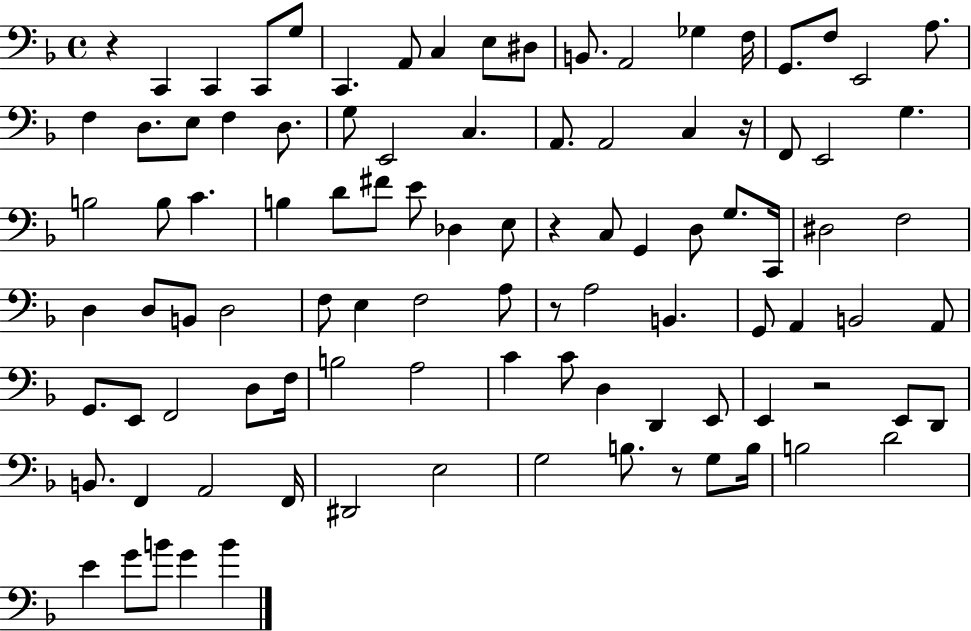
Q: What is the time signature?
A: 4/4